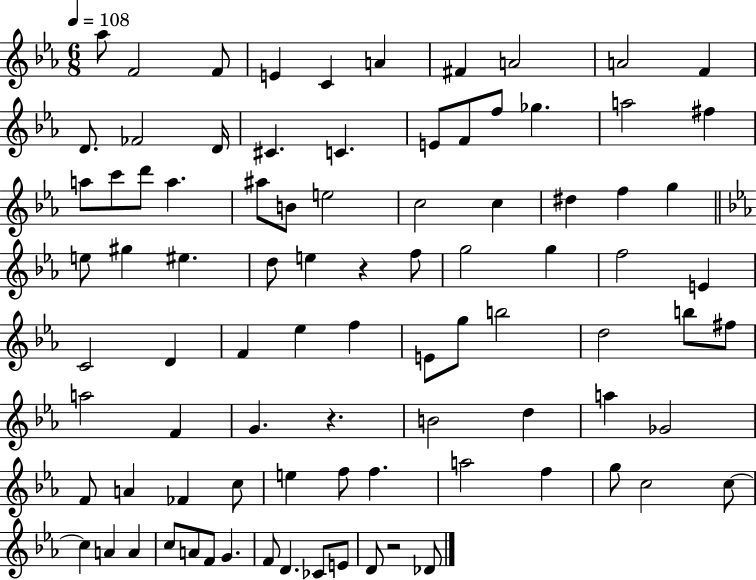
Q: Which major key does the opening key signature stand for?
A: Eb major